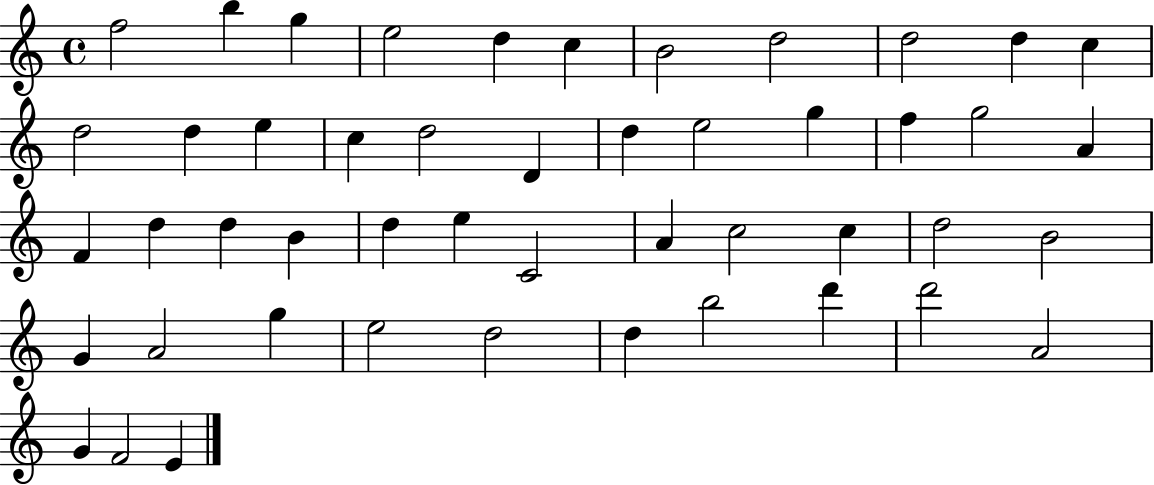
X:1
T:
M:C
L:1/8
K:C
f4 b2 g2 | e4 d2 c2 | B4 d4 | d4 d2 c2 |
d4 d2 e2 | c2 d4 D2 | d2 e4 g2 | f2 g4 A2 |
F2 d2 d2 B2 | d2 e2 C4 | A2 c4 c2 | d4 B4 |
G2 A4 g2 | e4 d4 | d2 b4 d'2 | d'4 A4 |
G2 F4 E2 |]